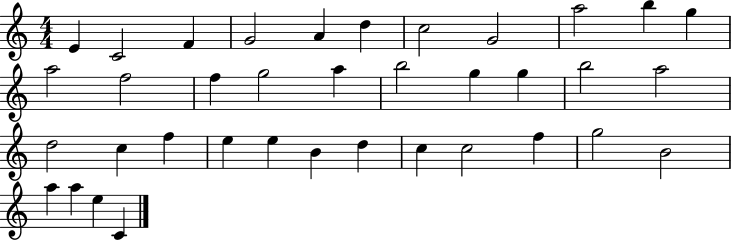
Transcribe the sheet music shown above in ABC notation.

X:1
T:
M:4/4
L:1/8
K:C
E2 C4 F2 | G4 A2 d2 | c4 G4 | a4 b2 g2 |
a4 f4 | f2 g4 a2 | b4 g2 g2 | b4 a4 |
d4 c2 f2 | e2 e2 B2 d2 | c2 c4 f2 | g4 B4 |
a2 a2 e2 C2 |]